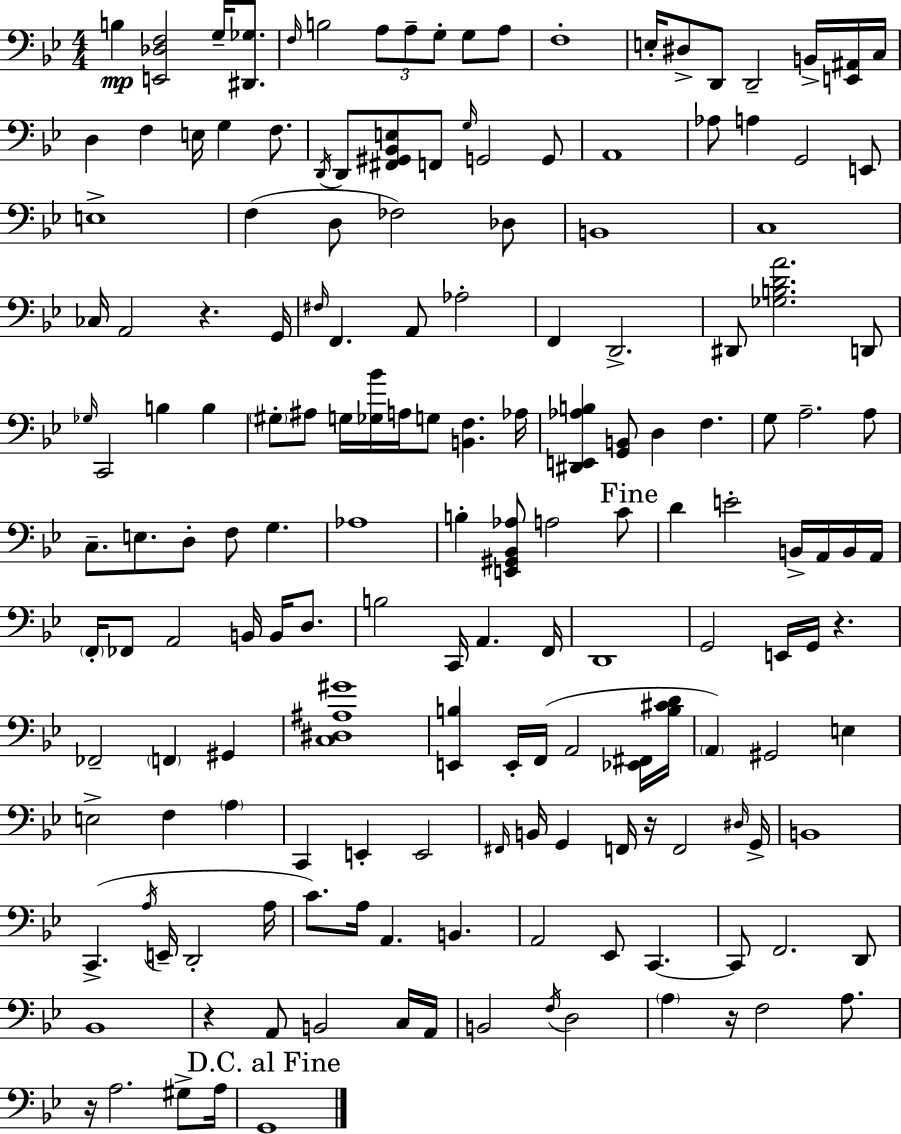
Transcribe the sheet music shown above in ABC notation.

X:1
T:
M:4/4
L:1/8
K:Bb clef=bass
!mp!=B,2 [=E,,_D,F,]4 !tenuto!G,/2 [^D,,_G,]3/2 | {F,/2} =B,4 (3A, !tenuto!A, .G, G, A, | .F,8 | .=E,/2 !accent!^D, =D,, !tenuto!=D,,4 !accent!=B,,/2 [=E,,^A,,]/2 C,/2 |
D,2 F,2 =E,/2 G,2 F,3/2 | {/D,,/2} D,, [^F,,^G,,B,,=E,] =F,, {=G,/2} =G,,4 =G,, | A,,8 | _A, =A,2 G,,4 =E,, |
!accent!=E,8 | (F,2 D, _F,4) _D, | =B,,8 | C,8 |
_C,/2 A,,4 z3 G,,/2 | {^F,/2} =F,,3 A,, ._A,4 | F,,2 !accent!D,,6 | ^D,, [_G,=B,=DA]6 =D,, |
{_G,/2} C,,4 =B,2 =B,2 | .^G, ^A, =G,/2 [_G,B]/2 =A,/2 =G, [=B,,F,]3 _A,/2 | [^D,,=E,,_A,=B,]2 [G,,=B,,] =D,2 F,3 | G, !tenuto!A,6 A, |
!tenuto!C,3/2 =E,3/2 .D, F, G,3 | _A,8 | .=B,2 [=E,,^G,,_B,,_A,] =A,4 C "^Fine"| D2 .=E4 !accent!=B,,/2 A,,/2 =B,,/2 A,,/2 |
.F,,/2 _F,, A,,4 =B,,/2 =B,,/2 D,3/2 | =B,4 C,,/2 A,,3 F,,/2 | D,,8 | G,,4 =E,,/2 G,,/2 z3 |
!tenuto!_F,,4 =F,,2 ^G,,2 | [C,^D,^A,^G]8 | [=E,,=B,]2 .=E,,/2 (F,,/2 A,,4 [_E,,^F,,]/2 [=B,^CD]/2 | A,,2) ^G,,4 =E,2 |
!accent!=E,4 F,2 A,2 | C,,2 .=E,,2 =E,,4 | {^F,,/2} =B,,/2 G,,2 =F,,/2 z/2 =F,,4 {^D,/2} !accent!G,,/2 | =B,,8 |
(!accent!C,,3 {/A,/2} !tenuto!=E,,/2 .D,,4 A,/2 | C3/2) A,/2 A,,3 =B,,3 | A,,4 E,, C,,3- | C,, F,,6 D,, |
B,,8 | z2 A,, =B,,4 C,/2 A,,/2 | =B,,4 {/F,/2} D,4 | A,2 z/2 F,4 A,3/2 |
z/2 A,6 !accent!^G, A,/2 | G,,8 "^D.C. al Fine"|]